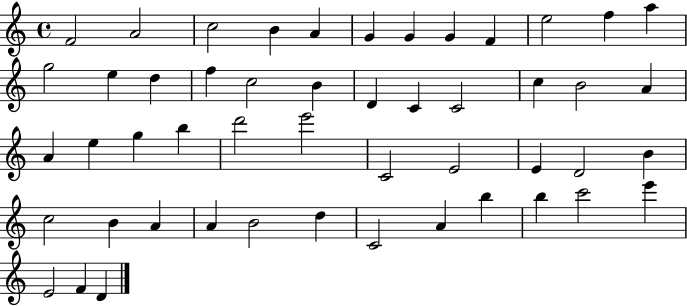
F4/h A4/h C5/h B4/q A4/q G4/q G4/q G4/q F4/q E5/h F5/q A5/q G5/h E5/q D5/q F5/q C5/h B4/q D4/q C4/q C4/h C5/q B4/h A4/q A4/q E5/q G5/q B5/q D6/h E6/h C4/h E4/h E4/q D4/h B4/q C5/h B4/q A4/q A4/q B4/h D5/q C4/h A4/q B5/q B5/q C6/h E6/q E4/h F4/q D4/q